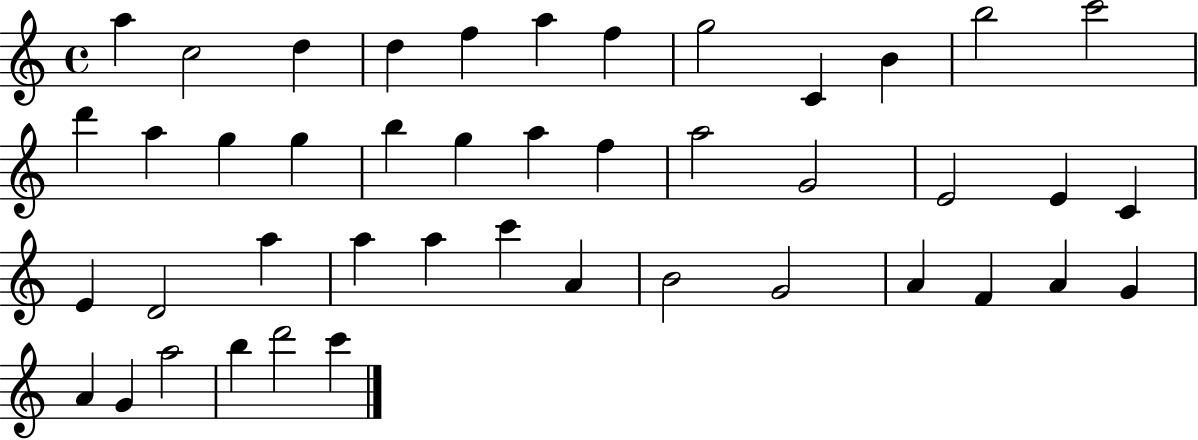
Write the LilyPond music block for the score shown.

{
  \clef treble
  \time 4/4
  \defaultTimeSignature
  \key c \major
  a''4 c''2 d''4 | d''4 f''4 a''4 f''4 | g''2 c'4 b'4 | b''2 c'''2 | \break d'''4 a''4 g''4 g''4 | b''4 g''4 a''4 f''4 | a''2 g'2 | e'2 e'4 c'4 | \break e'4 d'2 a''4 | a''4 a''4 c'''4 a'4 | b'2 g'2 | a'4 f'4 a'4 g'4 | \break a'4 g'4 a''2 | b''4 d'''2 c'''4 | \bar "|."
}